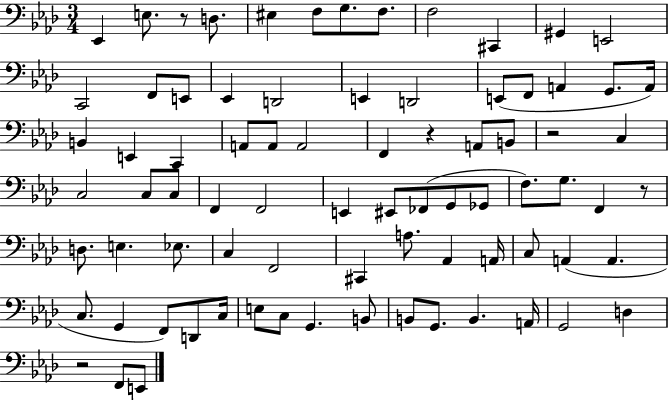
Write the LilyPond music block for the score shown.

{
  \clef bass
  \numericTimeSignature
  \time 3/4
  \key aes \major
  ees,4 e8. r8 d8. | eis4 f8 g8. f8. | f2 cis,4 | gis,4 e,2 | \break c,2 f,8 e,8 | ees,4 d,2 | e,4 d,2 | e,8( f,8 a,4 g,8. a,16) | \break b,4 e,4 c,4 | a,8 a,8 a,2 | f,4 r4 a,8 b,8 | r2 c4 | \break c2 c8 c8 | f,4 f,2 | e,4 eis,8 fes,8( g,8 ges,8 | f8.) g8. f,4 r8 | \break d8. e4. ees8. | c4 f,2 | cis,4 a8. aes,4 a,16 | c8 a,4( a,4. | \break c8. g,4 f,8) d,8 c16 | e8 c8 g,4. b,8 | b,8 g,8. b,4. a,16 | g,2 d4 | \break r2 f,8 e,8 | \bar "|."
}